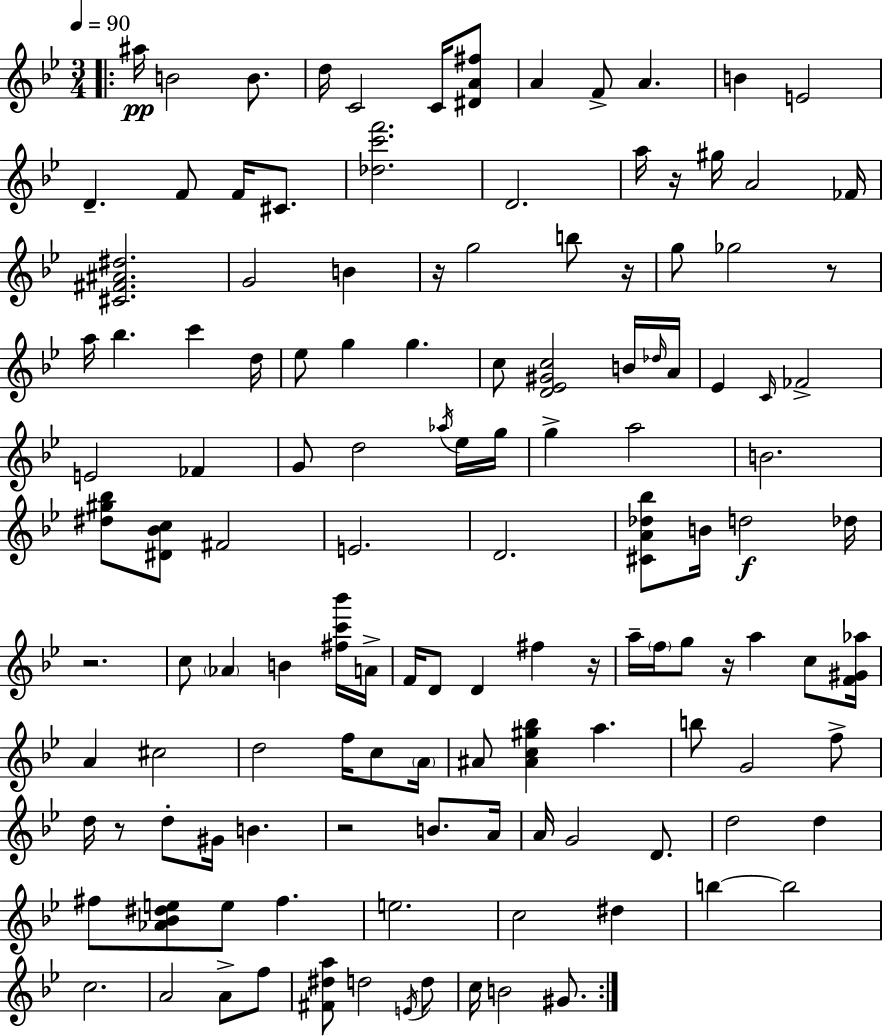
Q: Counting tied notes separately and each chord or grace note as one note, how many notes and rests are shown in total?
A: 130